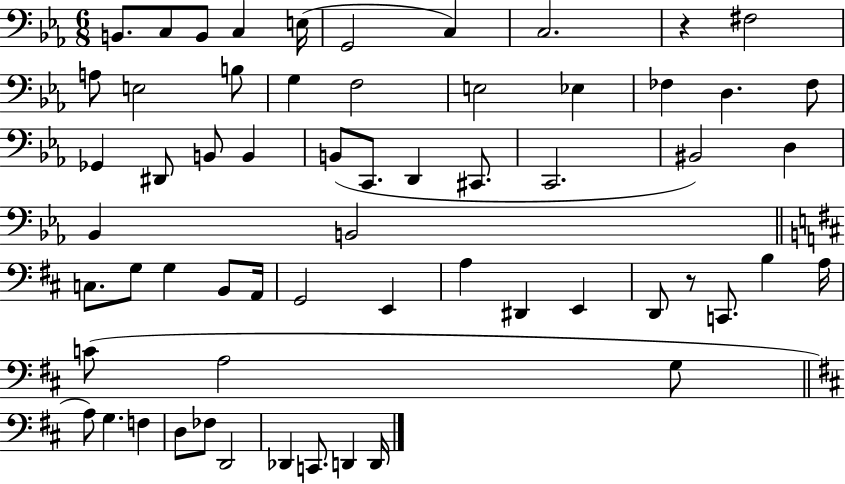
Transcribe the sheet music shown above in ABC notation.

X:1
T:
M:6/8
L:1/8
K:Eb clef=bass
=B,,3/2 C, =B,, C,2 (=E,/2 | G,,4 C,2) | C,6 | z2 ^F,4 |
=A, =E,4 =B, | G,2 F,4 | =E,4 _E,2 | _F,2 D,3 _F, |
_G,,2 ^D,, =B,, =B,,2 | (=B,, C,,3/2 D,,2 ^C,,3/2 | C,,6 | ^B,,4) D,2 |
B,,2 =B,,4 ||
K:D clef=bass
=C,3/2 G, G,2 B,, A,,/2 | G,,4 E,,2 | A,2 ^D,,2 E,,2 | D,, z =C,,3/2 B,2 A,/2 |
(=C A,4 G, ||
K:Bm clef=bass
A,) G,3 =F,2 | D, _F, D,,4 | _D,,2 =C,,3/2 =D,,2 =D,,/2 |]